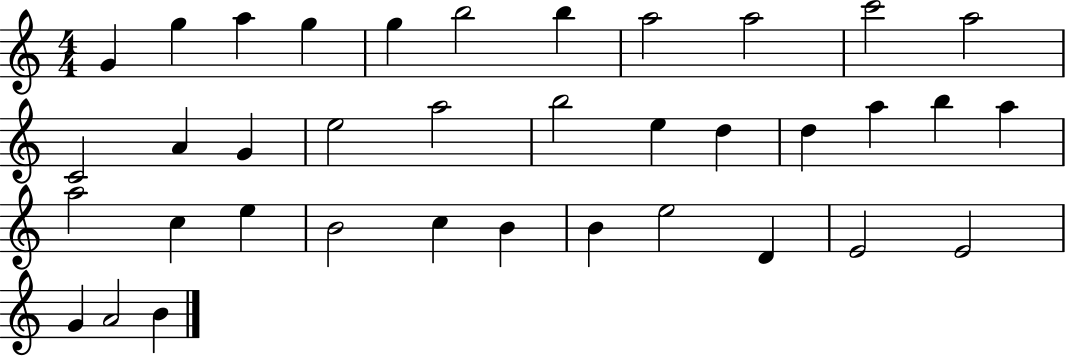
{
  \clef treble
  \numericTimeSignature
  \time 4/4
  \key c \major
  g'4 g''4 a''4 g''4 | g''4 b''2 b''4 | a''2 a''2 | c'''2 a''2 | \break c'2 a'4 g'4 | e''2 a''2 | b''2 e''4 d''4 | d''4 a''4 b''4 a''4 | \break a''2 c''4 e''4 | b'2 c''4 b'4 | b'4 e''2 d'4 | e'2 e'2 | \break g'4 a'2 b'4 | \bar "|."
}